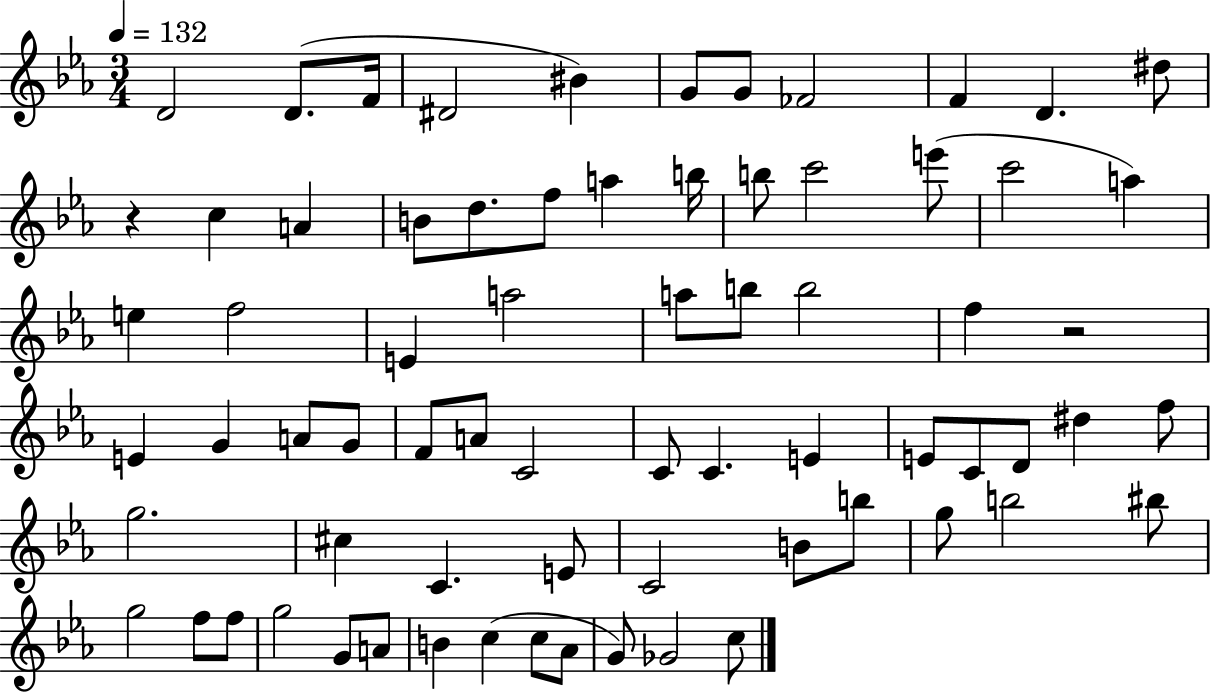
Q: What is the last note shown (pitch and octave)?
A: C5